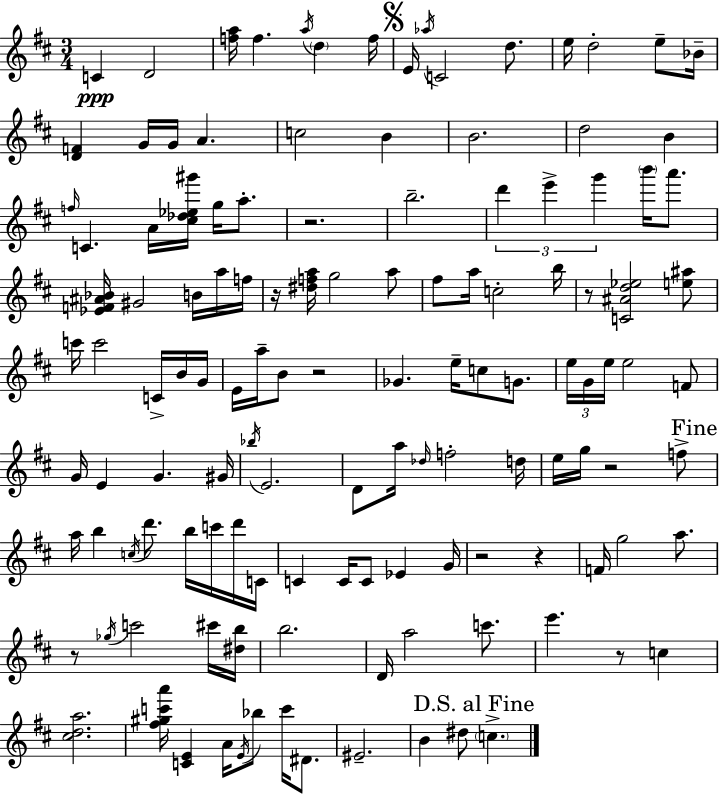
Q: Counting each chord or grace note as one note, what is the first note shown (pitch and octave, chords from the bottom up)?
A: C4